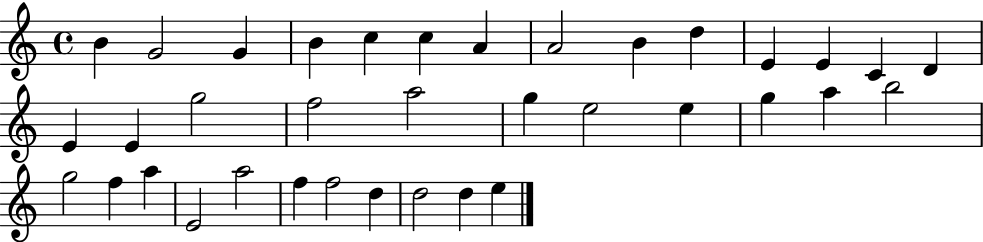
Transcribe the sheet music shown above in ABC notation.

X:1
T:
M:C
L:1/8
K:C
B2 G4 G2 | B2 c2 c2 A2 | A4 B2 d2 | E2 E2 C2 D2 |
E2 E2 g4 | f4 a4 | g2 e4 e2 | g2 a2 b4 |
g4 f2 a2 | E4 a4 | f2 f4 d2 | d4 d2 e2 |]